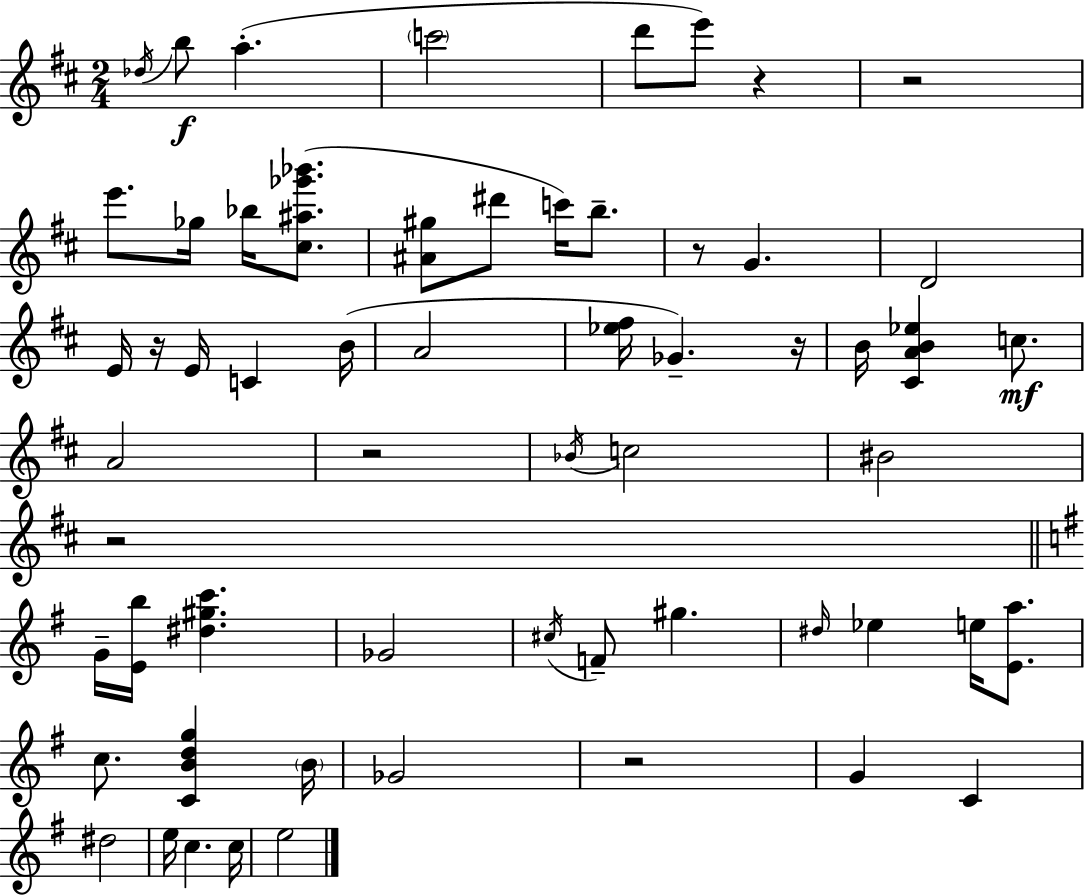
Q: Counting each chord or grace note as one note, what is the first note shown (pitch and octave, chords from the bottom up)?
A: Db5